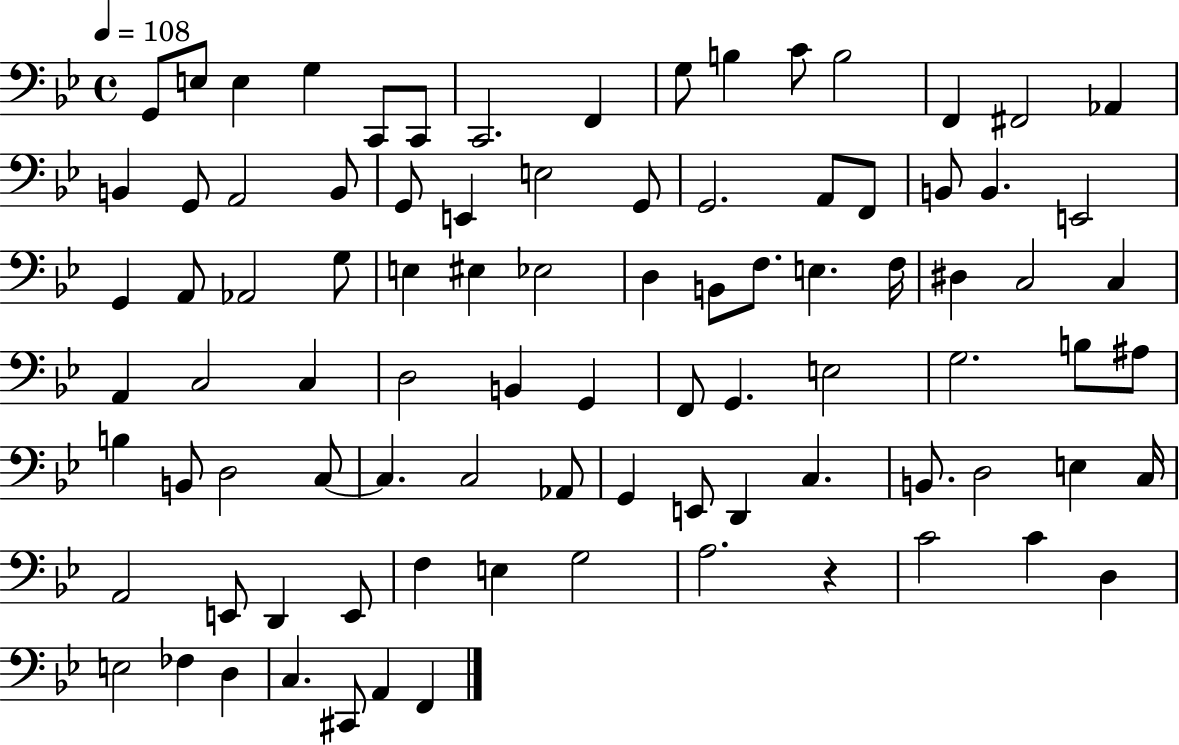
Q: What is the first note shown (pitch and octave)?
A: G2